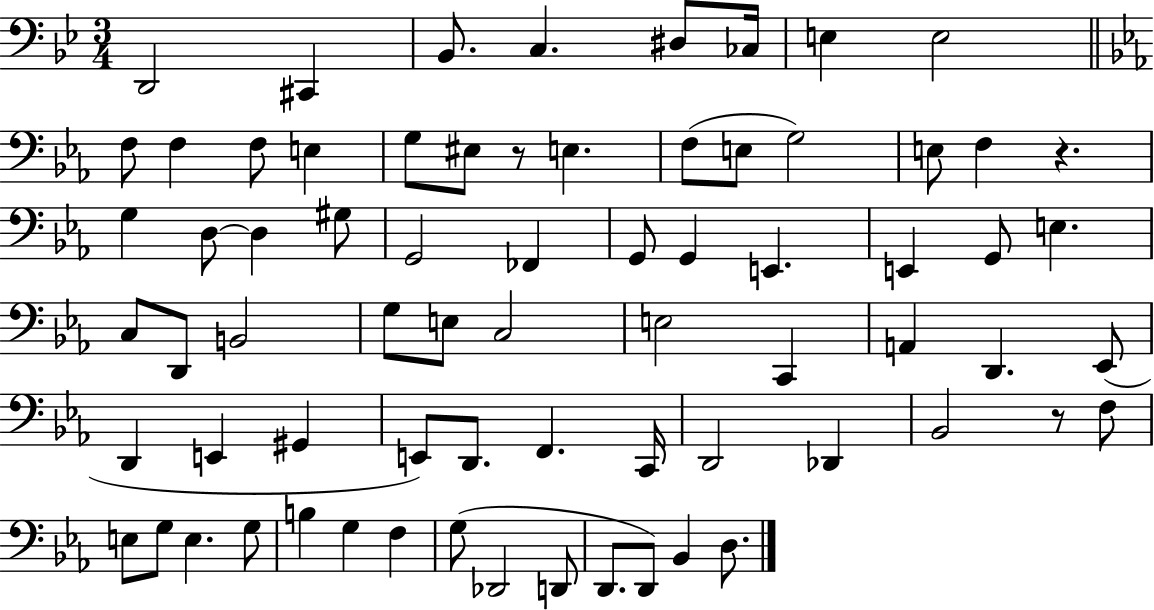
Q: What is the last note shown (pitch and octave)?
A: D3